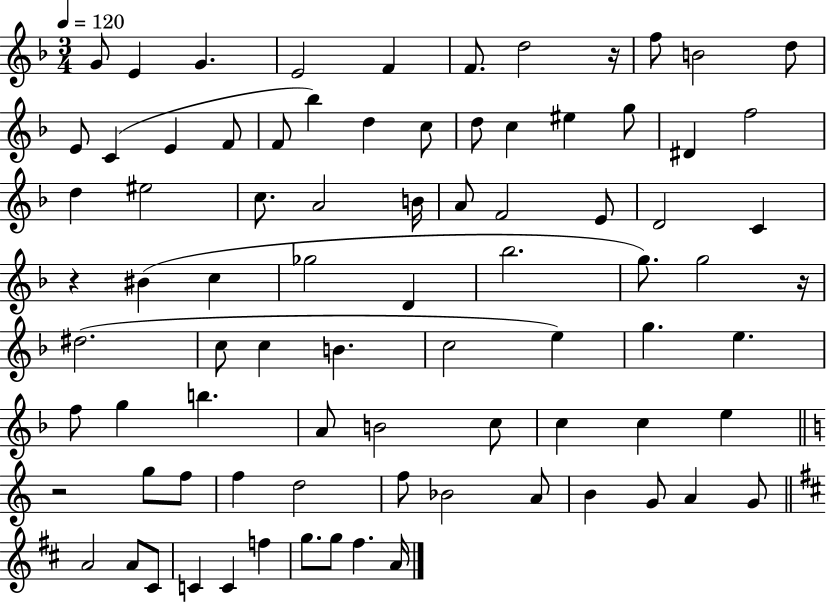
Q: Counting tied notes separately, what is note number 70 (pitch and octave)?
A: A4